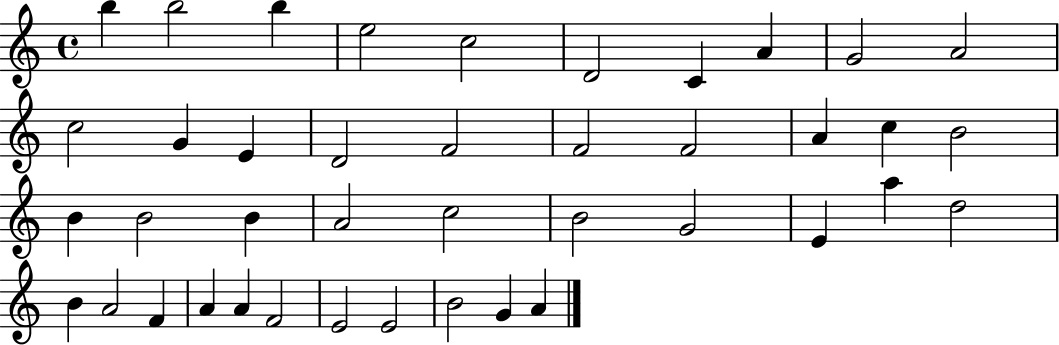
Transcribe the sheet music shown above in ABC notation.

X:1
T:
M:C
L:1/8
K:C
b2 b4 b2 | e4 c4 | D4 C2 A2 | G4 A4 |
c4 G2 E2 | D4 F4 | F4 F4 | A2 c2 B4 |
B2 B4 B2 | A4 c4 | B4 G4 | E2 a2 d4 |
B2 A4 F2 | A2 A2 F4 | E4 E4 | B4 G2 A2 |]